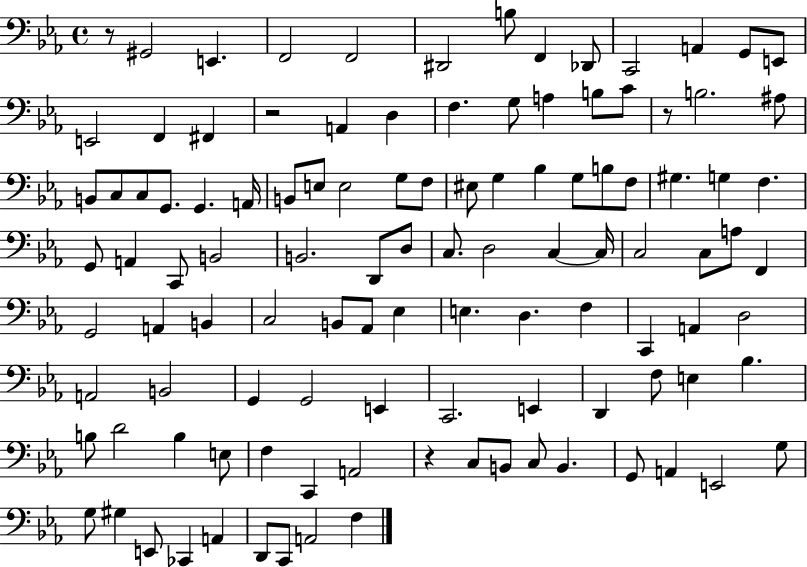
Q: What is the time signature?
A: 4/4